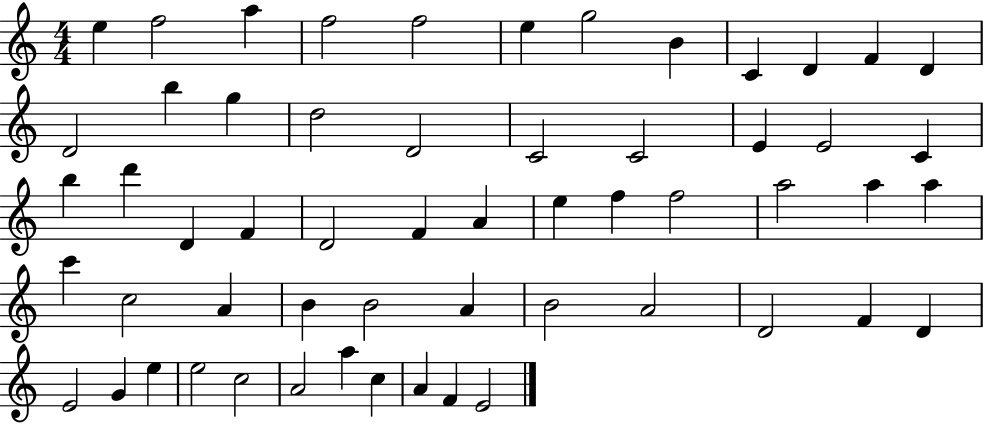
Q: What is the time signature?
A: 4/4